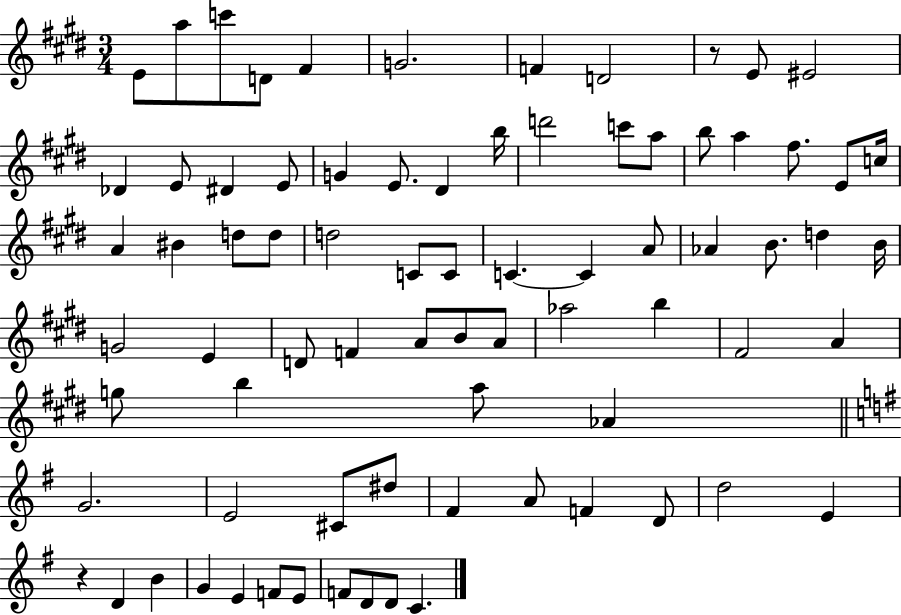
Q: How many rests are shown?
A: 2